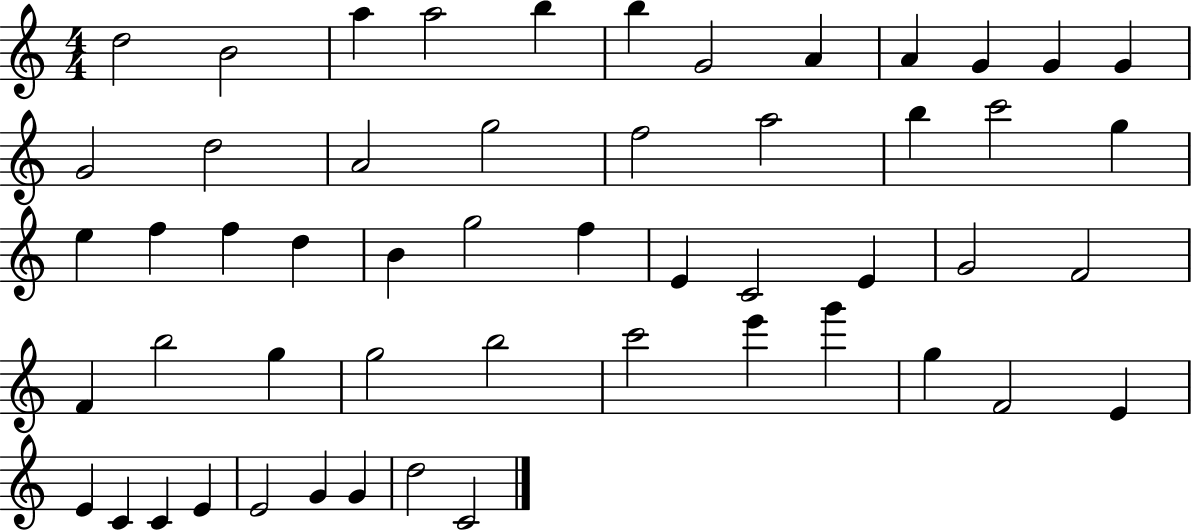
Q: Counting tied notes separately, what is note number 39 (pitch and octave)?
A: C6